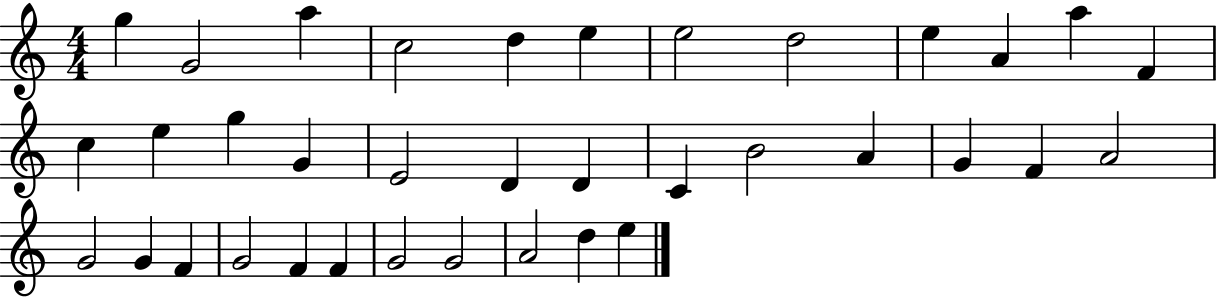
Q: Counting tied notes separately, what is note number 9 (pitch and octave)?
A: E5